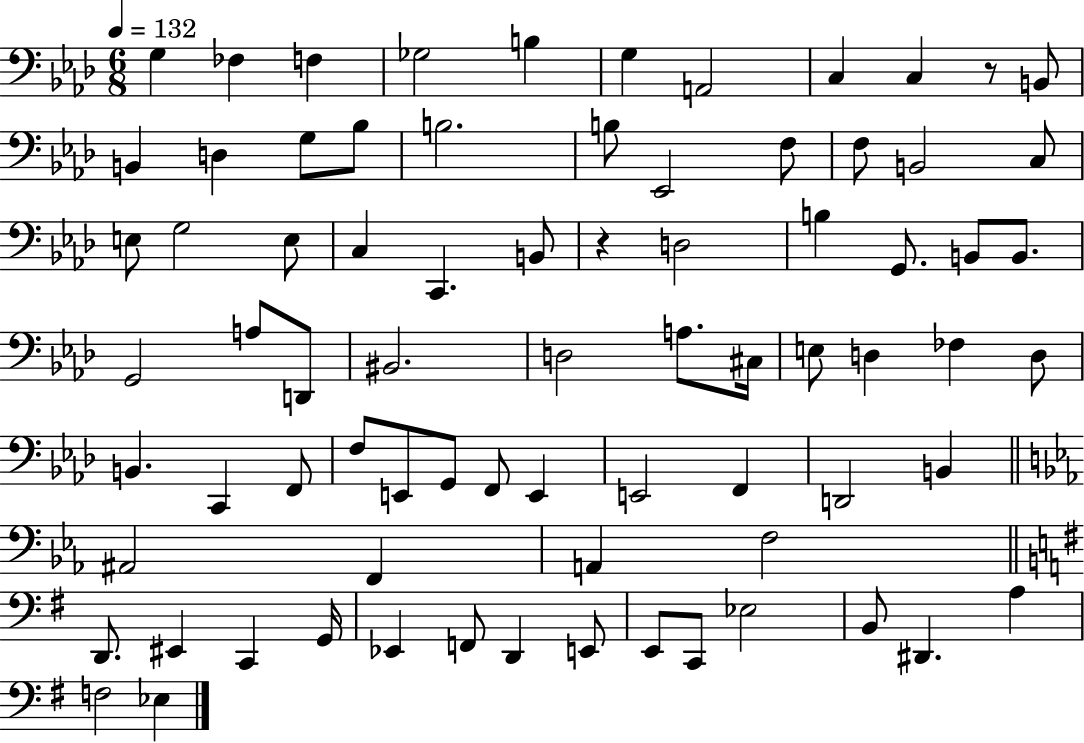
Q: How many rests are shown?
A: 2